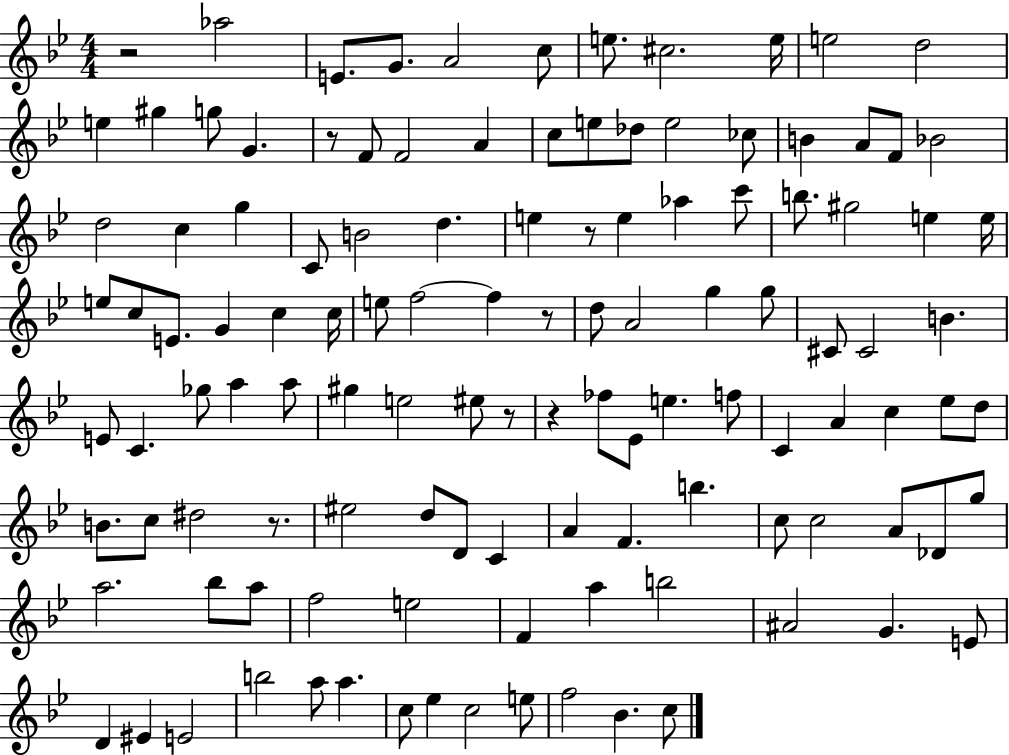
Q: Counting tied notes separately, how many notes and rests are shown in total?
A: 119